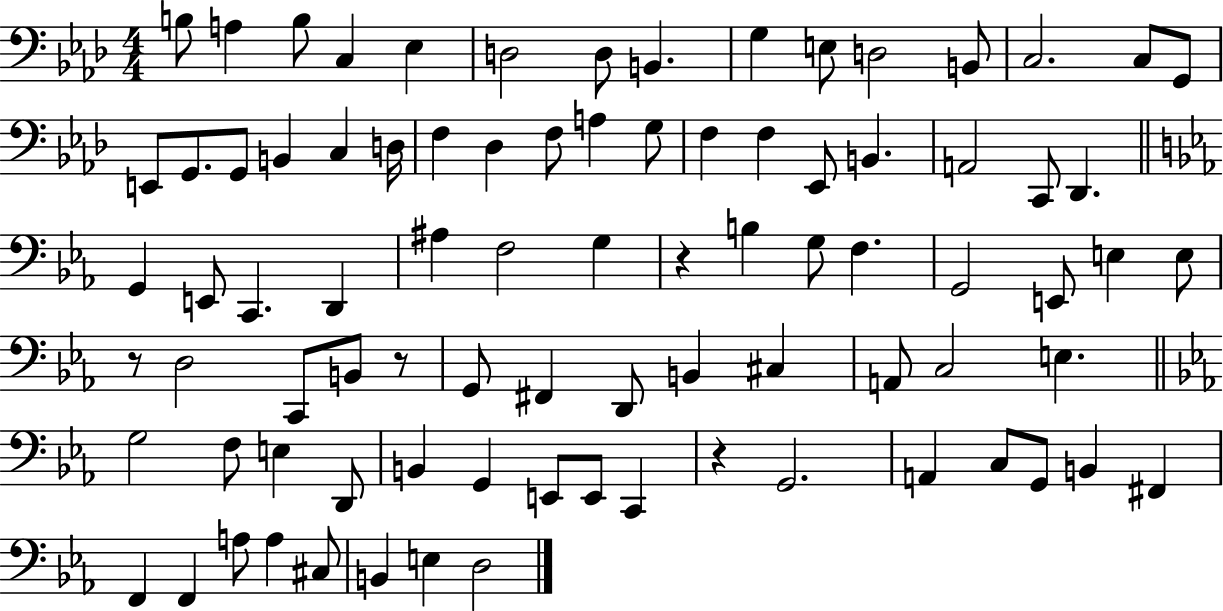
B3/e A3/q B3/e C3/q Eb3/q D3/h D3/e B2/q. G3/q E3/e D3/h B2/e C3/h. C3/e G2/e E2/e G2/e. G2/e B2/q C3/q D3/s F3/q Db3/q F3/e A3/q G3/e F3/q F3/q Eb2/e B2/q. A2/h C2/e Db2/q. G2/q E2/e C2/q. D2/q A#3/q F3/h G3/q R/q B3/q G3/e F3/q. G2/h E2/e E3/q E3/e R/e D3/h C2/e B2/e R/e G2/e F#2/q D2/e B2/q C#3/q A2/e C3/h E3/q. G3/h F3/e E3/q D2/e B2/q G2/q E2/e E2/e C2/q R/q G2/h. A2/q C3/e G2/e B2/q F#2/q F2/q F2/q A3/e A3/q C#3/e B2/q E3/q D3/h